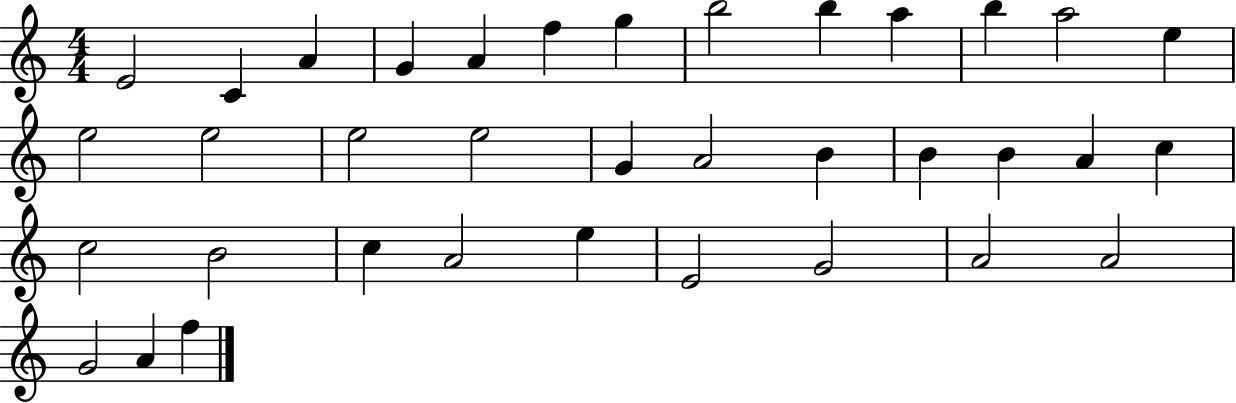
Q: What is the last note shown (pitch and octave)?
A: F5